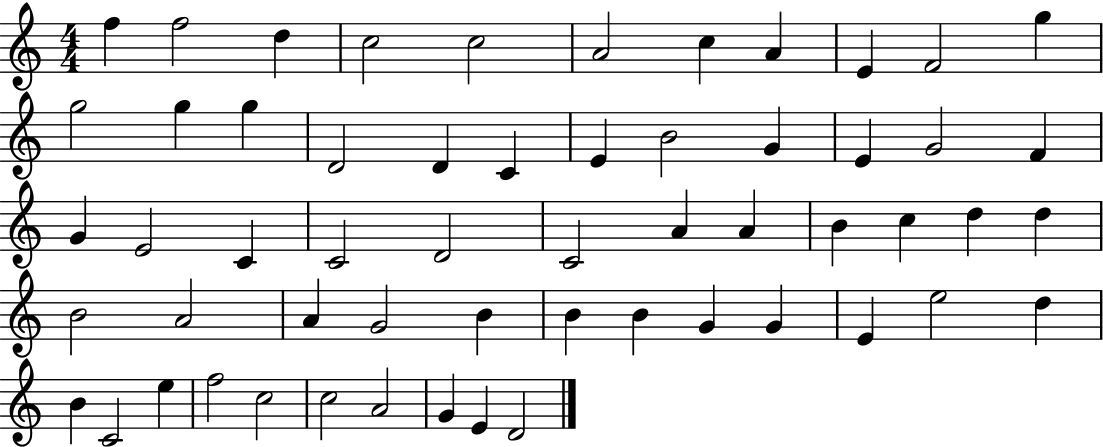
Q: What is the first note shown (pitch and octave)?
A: F5